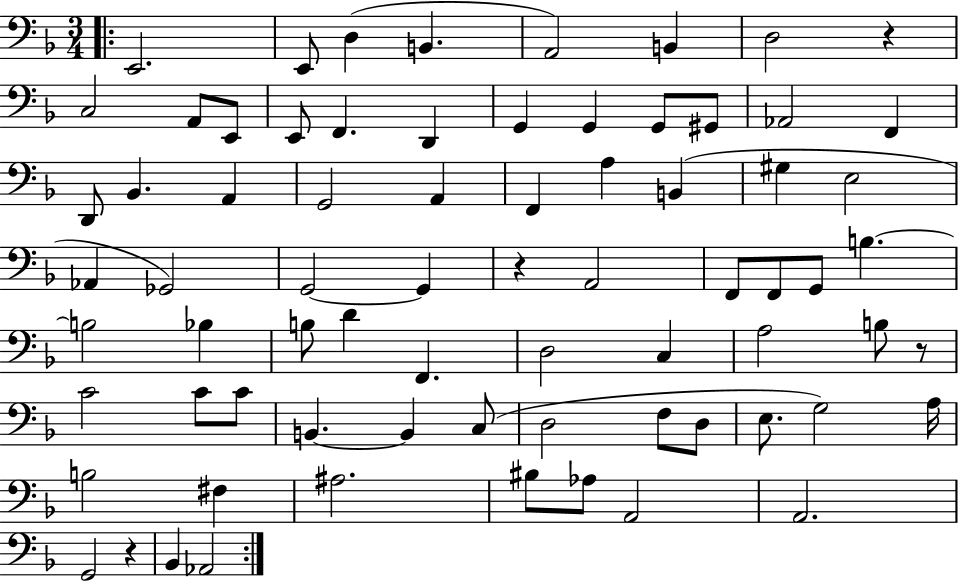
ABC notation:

X:1
T:
M:3/4
L:1/8
K:F clef=bass
|: E,,6 | E,, (D,2 =B,,3 | A,,4) =B,,2 | D,4 z2 |
C,4 A,, E,, | E,, F,,3 D,,2 | G,,2 G,,2 G,, ^G,, | _A,,4 F,,2 |
D,, B,,3 A,,2 | G,,4 A,,2 | F,,2 A,2 (=B,,2 | ^G,2 E,4 |
_A,,2 _G,,4) | G,,4- G,,2 | z2 A,,4 | F,, F,, G,, =B,3- |
=B,4 _B,2 | =B, D2 F,,3 | D,4 C,2 | A,4 =B, z |
C4 C C | =B,,3- =B,,2 (C, | D,4 F, D, | E,3/2 G,4) A,/2 |
=B,4 ^F,2 | ^A,6 | ^B, _A, =A,,4 | A,,6 |
G,,4 z2 | B,,2 _A,,4 :|